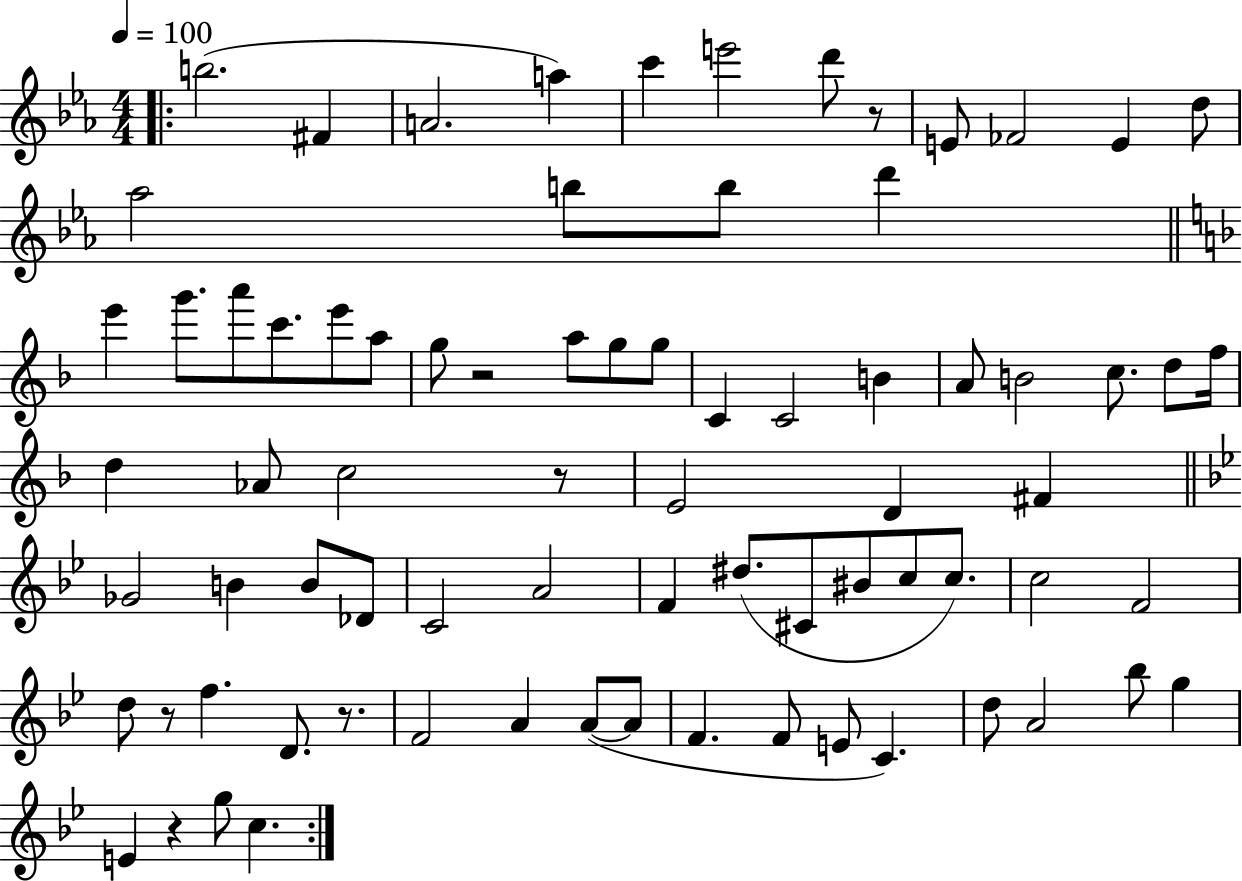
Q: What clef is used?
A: treble